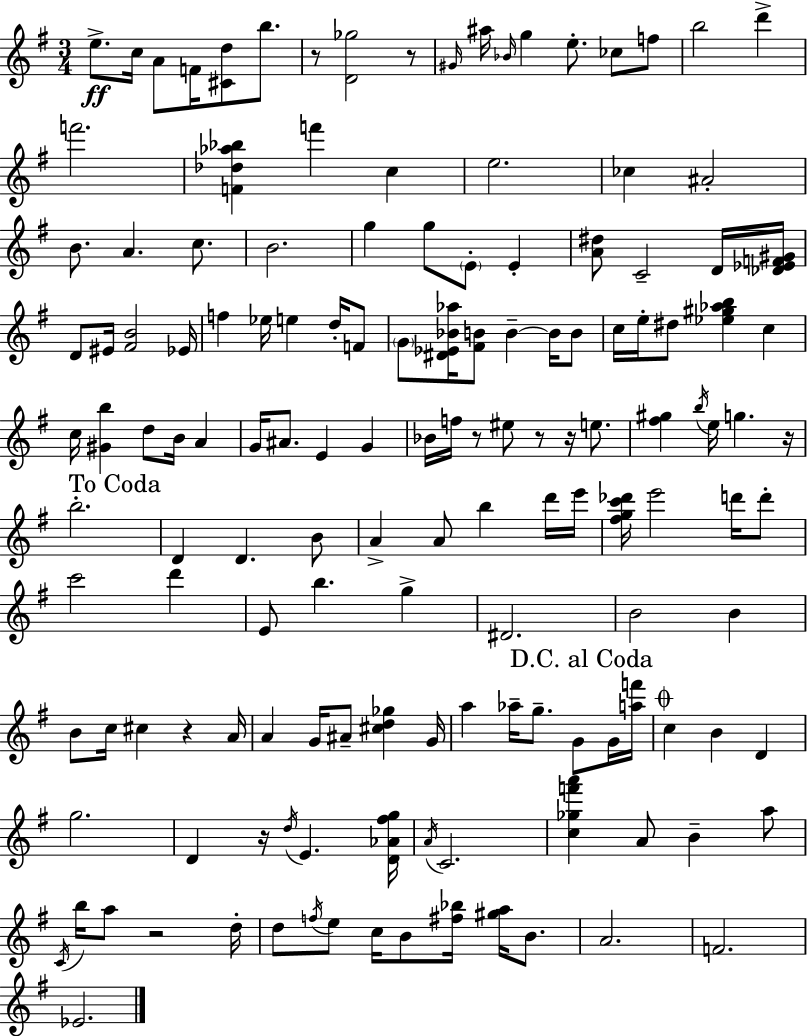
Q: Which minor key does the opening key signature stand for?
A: E minor